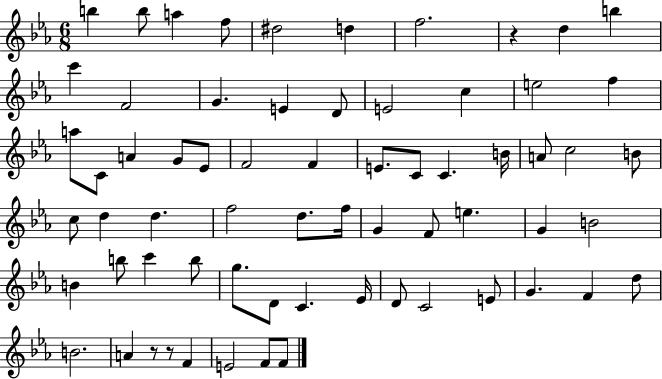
B5/q B5/e A5/q F5/e D#5/h D5/q F5/h. R/q D5/q B5/q C6/q F4/h G4/q. E4/q D4/e E4/h C5/q E5/h F5/q A5/e C4/e A4/q G4/e Eb4/e F4/h F4/q E4/e. C4/e C4/q. B4/s A4/e C5/h B4/e C5/e D5/q D5/q. F5/h D5/e. F5/s G4/q F4/e E5/q. G4/q B4/h B4/q B5/e C6/q B5/e G5/e. D4/e C4/q. Eb4/s D4/e C4/h E4/e G4/q. F4/q D5/e B4/h. A4/q R/e R/e F4/q E4/h F4/e F4/e